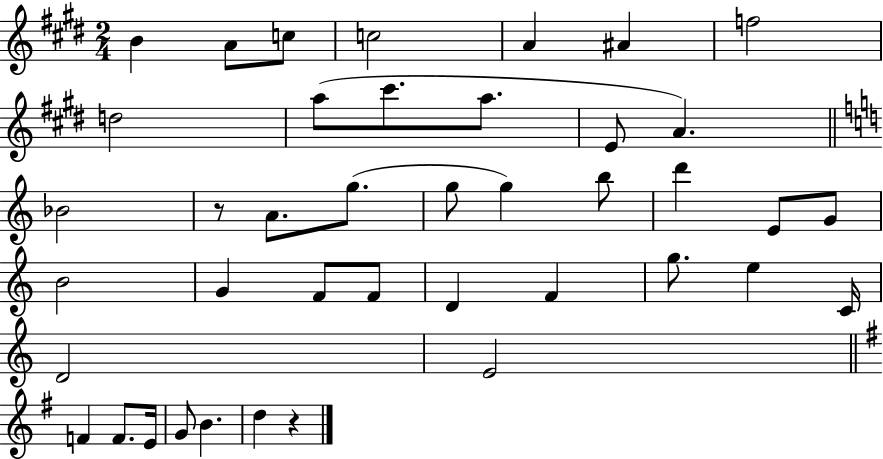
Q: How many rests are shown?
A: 2